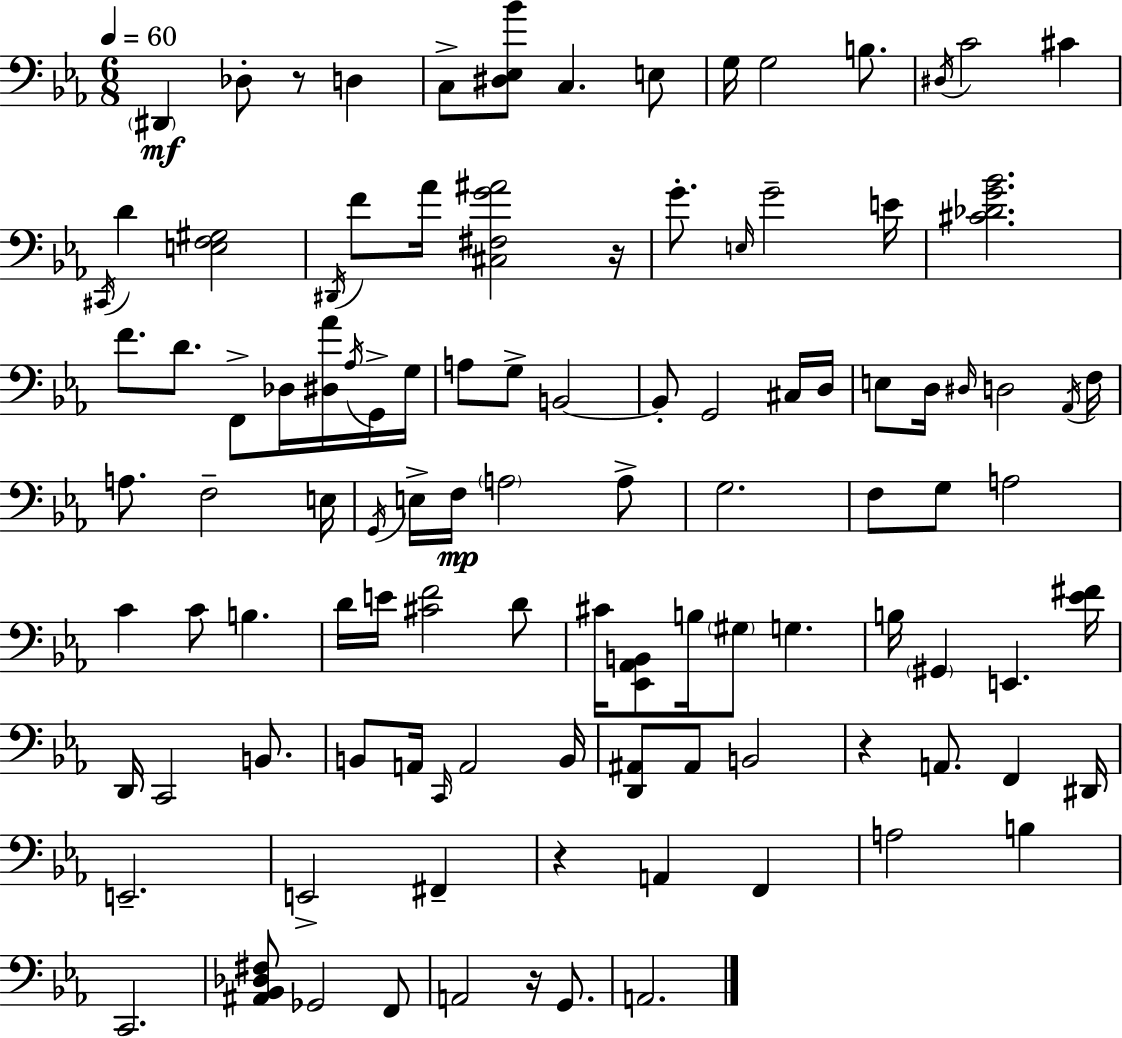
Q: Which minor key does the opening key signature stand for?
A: C minor